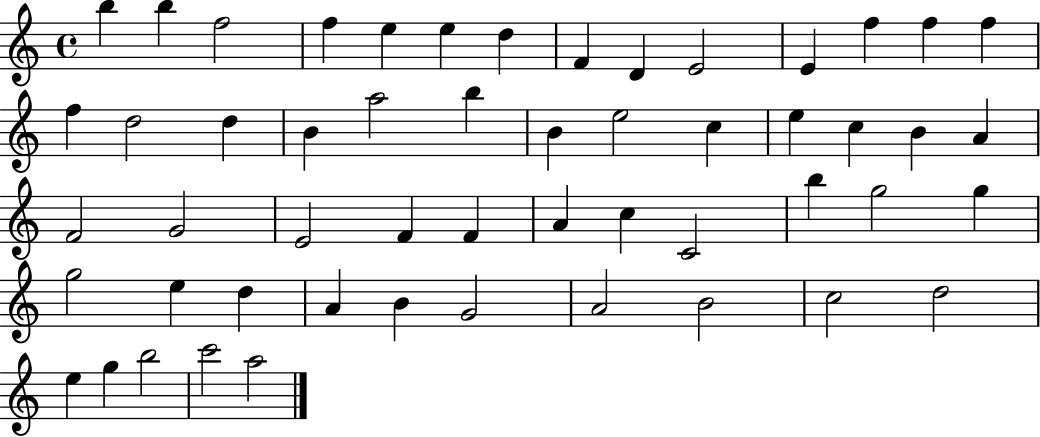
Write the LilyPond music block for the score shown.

{
  \clef treble
  \time 4/4
  \defaultTimeSignature
  \key c \major
  b''4 b''4 f''2 | f''4 e''4 e''4 d''4 | f'4 d'4 e'2 | e'4 f''4 f''4 f''4 | \break f''4 d''2 d''4 | b'4 a''2 b''4 | b'4 e''2 c''4 | e''4 c''4 b'4 a'4 | \break f'2 g'2 | e'2 f'4 f'4 | a'4 c''4 c'2 | b''4 g''2 g''4 | \break g''2 e''4 d''4 | a'4 b'4 g'2 | a'2 b'2 | c''2 d''2 | \break e''4 g''4 b''2 | c'''2 a''2 | \bar "|."
}